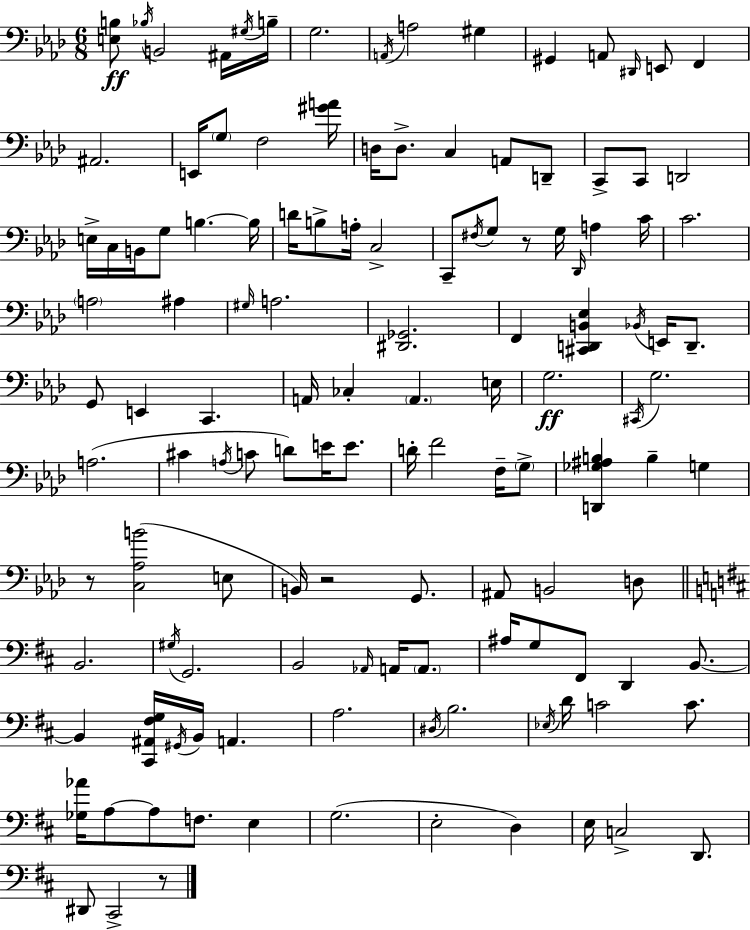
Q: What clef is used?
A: bass